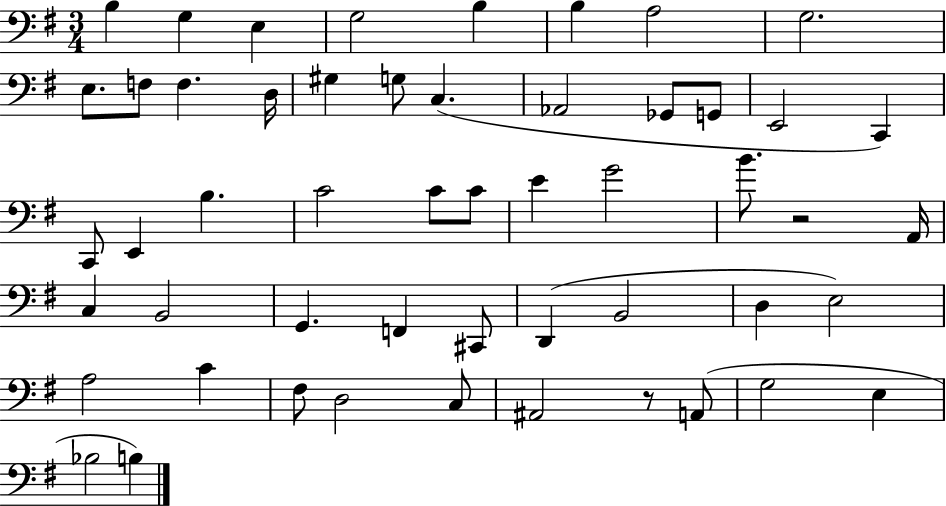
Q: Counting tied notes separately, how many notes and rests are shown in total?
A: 52